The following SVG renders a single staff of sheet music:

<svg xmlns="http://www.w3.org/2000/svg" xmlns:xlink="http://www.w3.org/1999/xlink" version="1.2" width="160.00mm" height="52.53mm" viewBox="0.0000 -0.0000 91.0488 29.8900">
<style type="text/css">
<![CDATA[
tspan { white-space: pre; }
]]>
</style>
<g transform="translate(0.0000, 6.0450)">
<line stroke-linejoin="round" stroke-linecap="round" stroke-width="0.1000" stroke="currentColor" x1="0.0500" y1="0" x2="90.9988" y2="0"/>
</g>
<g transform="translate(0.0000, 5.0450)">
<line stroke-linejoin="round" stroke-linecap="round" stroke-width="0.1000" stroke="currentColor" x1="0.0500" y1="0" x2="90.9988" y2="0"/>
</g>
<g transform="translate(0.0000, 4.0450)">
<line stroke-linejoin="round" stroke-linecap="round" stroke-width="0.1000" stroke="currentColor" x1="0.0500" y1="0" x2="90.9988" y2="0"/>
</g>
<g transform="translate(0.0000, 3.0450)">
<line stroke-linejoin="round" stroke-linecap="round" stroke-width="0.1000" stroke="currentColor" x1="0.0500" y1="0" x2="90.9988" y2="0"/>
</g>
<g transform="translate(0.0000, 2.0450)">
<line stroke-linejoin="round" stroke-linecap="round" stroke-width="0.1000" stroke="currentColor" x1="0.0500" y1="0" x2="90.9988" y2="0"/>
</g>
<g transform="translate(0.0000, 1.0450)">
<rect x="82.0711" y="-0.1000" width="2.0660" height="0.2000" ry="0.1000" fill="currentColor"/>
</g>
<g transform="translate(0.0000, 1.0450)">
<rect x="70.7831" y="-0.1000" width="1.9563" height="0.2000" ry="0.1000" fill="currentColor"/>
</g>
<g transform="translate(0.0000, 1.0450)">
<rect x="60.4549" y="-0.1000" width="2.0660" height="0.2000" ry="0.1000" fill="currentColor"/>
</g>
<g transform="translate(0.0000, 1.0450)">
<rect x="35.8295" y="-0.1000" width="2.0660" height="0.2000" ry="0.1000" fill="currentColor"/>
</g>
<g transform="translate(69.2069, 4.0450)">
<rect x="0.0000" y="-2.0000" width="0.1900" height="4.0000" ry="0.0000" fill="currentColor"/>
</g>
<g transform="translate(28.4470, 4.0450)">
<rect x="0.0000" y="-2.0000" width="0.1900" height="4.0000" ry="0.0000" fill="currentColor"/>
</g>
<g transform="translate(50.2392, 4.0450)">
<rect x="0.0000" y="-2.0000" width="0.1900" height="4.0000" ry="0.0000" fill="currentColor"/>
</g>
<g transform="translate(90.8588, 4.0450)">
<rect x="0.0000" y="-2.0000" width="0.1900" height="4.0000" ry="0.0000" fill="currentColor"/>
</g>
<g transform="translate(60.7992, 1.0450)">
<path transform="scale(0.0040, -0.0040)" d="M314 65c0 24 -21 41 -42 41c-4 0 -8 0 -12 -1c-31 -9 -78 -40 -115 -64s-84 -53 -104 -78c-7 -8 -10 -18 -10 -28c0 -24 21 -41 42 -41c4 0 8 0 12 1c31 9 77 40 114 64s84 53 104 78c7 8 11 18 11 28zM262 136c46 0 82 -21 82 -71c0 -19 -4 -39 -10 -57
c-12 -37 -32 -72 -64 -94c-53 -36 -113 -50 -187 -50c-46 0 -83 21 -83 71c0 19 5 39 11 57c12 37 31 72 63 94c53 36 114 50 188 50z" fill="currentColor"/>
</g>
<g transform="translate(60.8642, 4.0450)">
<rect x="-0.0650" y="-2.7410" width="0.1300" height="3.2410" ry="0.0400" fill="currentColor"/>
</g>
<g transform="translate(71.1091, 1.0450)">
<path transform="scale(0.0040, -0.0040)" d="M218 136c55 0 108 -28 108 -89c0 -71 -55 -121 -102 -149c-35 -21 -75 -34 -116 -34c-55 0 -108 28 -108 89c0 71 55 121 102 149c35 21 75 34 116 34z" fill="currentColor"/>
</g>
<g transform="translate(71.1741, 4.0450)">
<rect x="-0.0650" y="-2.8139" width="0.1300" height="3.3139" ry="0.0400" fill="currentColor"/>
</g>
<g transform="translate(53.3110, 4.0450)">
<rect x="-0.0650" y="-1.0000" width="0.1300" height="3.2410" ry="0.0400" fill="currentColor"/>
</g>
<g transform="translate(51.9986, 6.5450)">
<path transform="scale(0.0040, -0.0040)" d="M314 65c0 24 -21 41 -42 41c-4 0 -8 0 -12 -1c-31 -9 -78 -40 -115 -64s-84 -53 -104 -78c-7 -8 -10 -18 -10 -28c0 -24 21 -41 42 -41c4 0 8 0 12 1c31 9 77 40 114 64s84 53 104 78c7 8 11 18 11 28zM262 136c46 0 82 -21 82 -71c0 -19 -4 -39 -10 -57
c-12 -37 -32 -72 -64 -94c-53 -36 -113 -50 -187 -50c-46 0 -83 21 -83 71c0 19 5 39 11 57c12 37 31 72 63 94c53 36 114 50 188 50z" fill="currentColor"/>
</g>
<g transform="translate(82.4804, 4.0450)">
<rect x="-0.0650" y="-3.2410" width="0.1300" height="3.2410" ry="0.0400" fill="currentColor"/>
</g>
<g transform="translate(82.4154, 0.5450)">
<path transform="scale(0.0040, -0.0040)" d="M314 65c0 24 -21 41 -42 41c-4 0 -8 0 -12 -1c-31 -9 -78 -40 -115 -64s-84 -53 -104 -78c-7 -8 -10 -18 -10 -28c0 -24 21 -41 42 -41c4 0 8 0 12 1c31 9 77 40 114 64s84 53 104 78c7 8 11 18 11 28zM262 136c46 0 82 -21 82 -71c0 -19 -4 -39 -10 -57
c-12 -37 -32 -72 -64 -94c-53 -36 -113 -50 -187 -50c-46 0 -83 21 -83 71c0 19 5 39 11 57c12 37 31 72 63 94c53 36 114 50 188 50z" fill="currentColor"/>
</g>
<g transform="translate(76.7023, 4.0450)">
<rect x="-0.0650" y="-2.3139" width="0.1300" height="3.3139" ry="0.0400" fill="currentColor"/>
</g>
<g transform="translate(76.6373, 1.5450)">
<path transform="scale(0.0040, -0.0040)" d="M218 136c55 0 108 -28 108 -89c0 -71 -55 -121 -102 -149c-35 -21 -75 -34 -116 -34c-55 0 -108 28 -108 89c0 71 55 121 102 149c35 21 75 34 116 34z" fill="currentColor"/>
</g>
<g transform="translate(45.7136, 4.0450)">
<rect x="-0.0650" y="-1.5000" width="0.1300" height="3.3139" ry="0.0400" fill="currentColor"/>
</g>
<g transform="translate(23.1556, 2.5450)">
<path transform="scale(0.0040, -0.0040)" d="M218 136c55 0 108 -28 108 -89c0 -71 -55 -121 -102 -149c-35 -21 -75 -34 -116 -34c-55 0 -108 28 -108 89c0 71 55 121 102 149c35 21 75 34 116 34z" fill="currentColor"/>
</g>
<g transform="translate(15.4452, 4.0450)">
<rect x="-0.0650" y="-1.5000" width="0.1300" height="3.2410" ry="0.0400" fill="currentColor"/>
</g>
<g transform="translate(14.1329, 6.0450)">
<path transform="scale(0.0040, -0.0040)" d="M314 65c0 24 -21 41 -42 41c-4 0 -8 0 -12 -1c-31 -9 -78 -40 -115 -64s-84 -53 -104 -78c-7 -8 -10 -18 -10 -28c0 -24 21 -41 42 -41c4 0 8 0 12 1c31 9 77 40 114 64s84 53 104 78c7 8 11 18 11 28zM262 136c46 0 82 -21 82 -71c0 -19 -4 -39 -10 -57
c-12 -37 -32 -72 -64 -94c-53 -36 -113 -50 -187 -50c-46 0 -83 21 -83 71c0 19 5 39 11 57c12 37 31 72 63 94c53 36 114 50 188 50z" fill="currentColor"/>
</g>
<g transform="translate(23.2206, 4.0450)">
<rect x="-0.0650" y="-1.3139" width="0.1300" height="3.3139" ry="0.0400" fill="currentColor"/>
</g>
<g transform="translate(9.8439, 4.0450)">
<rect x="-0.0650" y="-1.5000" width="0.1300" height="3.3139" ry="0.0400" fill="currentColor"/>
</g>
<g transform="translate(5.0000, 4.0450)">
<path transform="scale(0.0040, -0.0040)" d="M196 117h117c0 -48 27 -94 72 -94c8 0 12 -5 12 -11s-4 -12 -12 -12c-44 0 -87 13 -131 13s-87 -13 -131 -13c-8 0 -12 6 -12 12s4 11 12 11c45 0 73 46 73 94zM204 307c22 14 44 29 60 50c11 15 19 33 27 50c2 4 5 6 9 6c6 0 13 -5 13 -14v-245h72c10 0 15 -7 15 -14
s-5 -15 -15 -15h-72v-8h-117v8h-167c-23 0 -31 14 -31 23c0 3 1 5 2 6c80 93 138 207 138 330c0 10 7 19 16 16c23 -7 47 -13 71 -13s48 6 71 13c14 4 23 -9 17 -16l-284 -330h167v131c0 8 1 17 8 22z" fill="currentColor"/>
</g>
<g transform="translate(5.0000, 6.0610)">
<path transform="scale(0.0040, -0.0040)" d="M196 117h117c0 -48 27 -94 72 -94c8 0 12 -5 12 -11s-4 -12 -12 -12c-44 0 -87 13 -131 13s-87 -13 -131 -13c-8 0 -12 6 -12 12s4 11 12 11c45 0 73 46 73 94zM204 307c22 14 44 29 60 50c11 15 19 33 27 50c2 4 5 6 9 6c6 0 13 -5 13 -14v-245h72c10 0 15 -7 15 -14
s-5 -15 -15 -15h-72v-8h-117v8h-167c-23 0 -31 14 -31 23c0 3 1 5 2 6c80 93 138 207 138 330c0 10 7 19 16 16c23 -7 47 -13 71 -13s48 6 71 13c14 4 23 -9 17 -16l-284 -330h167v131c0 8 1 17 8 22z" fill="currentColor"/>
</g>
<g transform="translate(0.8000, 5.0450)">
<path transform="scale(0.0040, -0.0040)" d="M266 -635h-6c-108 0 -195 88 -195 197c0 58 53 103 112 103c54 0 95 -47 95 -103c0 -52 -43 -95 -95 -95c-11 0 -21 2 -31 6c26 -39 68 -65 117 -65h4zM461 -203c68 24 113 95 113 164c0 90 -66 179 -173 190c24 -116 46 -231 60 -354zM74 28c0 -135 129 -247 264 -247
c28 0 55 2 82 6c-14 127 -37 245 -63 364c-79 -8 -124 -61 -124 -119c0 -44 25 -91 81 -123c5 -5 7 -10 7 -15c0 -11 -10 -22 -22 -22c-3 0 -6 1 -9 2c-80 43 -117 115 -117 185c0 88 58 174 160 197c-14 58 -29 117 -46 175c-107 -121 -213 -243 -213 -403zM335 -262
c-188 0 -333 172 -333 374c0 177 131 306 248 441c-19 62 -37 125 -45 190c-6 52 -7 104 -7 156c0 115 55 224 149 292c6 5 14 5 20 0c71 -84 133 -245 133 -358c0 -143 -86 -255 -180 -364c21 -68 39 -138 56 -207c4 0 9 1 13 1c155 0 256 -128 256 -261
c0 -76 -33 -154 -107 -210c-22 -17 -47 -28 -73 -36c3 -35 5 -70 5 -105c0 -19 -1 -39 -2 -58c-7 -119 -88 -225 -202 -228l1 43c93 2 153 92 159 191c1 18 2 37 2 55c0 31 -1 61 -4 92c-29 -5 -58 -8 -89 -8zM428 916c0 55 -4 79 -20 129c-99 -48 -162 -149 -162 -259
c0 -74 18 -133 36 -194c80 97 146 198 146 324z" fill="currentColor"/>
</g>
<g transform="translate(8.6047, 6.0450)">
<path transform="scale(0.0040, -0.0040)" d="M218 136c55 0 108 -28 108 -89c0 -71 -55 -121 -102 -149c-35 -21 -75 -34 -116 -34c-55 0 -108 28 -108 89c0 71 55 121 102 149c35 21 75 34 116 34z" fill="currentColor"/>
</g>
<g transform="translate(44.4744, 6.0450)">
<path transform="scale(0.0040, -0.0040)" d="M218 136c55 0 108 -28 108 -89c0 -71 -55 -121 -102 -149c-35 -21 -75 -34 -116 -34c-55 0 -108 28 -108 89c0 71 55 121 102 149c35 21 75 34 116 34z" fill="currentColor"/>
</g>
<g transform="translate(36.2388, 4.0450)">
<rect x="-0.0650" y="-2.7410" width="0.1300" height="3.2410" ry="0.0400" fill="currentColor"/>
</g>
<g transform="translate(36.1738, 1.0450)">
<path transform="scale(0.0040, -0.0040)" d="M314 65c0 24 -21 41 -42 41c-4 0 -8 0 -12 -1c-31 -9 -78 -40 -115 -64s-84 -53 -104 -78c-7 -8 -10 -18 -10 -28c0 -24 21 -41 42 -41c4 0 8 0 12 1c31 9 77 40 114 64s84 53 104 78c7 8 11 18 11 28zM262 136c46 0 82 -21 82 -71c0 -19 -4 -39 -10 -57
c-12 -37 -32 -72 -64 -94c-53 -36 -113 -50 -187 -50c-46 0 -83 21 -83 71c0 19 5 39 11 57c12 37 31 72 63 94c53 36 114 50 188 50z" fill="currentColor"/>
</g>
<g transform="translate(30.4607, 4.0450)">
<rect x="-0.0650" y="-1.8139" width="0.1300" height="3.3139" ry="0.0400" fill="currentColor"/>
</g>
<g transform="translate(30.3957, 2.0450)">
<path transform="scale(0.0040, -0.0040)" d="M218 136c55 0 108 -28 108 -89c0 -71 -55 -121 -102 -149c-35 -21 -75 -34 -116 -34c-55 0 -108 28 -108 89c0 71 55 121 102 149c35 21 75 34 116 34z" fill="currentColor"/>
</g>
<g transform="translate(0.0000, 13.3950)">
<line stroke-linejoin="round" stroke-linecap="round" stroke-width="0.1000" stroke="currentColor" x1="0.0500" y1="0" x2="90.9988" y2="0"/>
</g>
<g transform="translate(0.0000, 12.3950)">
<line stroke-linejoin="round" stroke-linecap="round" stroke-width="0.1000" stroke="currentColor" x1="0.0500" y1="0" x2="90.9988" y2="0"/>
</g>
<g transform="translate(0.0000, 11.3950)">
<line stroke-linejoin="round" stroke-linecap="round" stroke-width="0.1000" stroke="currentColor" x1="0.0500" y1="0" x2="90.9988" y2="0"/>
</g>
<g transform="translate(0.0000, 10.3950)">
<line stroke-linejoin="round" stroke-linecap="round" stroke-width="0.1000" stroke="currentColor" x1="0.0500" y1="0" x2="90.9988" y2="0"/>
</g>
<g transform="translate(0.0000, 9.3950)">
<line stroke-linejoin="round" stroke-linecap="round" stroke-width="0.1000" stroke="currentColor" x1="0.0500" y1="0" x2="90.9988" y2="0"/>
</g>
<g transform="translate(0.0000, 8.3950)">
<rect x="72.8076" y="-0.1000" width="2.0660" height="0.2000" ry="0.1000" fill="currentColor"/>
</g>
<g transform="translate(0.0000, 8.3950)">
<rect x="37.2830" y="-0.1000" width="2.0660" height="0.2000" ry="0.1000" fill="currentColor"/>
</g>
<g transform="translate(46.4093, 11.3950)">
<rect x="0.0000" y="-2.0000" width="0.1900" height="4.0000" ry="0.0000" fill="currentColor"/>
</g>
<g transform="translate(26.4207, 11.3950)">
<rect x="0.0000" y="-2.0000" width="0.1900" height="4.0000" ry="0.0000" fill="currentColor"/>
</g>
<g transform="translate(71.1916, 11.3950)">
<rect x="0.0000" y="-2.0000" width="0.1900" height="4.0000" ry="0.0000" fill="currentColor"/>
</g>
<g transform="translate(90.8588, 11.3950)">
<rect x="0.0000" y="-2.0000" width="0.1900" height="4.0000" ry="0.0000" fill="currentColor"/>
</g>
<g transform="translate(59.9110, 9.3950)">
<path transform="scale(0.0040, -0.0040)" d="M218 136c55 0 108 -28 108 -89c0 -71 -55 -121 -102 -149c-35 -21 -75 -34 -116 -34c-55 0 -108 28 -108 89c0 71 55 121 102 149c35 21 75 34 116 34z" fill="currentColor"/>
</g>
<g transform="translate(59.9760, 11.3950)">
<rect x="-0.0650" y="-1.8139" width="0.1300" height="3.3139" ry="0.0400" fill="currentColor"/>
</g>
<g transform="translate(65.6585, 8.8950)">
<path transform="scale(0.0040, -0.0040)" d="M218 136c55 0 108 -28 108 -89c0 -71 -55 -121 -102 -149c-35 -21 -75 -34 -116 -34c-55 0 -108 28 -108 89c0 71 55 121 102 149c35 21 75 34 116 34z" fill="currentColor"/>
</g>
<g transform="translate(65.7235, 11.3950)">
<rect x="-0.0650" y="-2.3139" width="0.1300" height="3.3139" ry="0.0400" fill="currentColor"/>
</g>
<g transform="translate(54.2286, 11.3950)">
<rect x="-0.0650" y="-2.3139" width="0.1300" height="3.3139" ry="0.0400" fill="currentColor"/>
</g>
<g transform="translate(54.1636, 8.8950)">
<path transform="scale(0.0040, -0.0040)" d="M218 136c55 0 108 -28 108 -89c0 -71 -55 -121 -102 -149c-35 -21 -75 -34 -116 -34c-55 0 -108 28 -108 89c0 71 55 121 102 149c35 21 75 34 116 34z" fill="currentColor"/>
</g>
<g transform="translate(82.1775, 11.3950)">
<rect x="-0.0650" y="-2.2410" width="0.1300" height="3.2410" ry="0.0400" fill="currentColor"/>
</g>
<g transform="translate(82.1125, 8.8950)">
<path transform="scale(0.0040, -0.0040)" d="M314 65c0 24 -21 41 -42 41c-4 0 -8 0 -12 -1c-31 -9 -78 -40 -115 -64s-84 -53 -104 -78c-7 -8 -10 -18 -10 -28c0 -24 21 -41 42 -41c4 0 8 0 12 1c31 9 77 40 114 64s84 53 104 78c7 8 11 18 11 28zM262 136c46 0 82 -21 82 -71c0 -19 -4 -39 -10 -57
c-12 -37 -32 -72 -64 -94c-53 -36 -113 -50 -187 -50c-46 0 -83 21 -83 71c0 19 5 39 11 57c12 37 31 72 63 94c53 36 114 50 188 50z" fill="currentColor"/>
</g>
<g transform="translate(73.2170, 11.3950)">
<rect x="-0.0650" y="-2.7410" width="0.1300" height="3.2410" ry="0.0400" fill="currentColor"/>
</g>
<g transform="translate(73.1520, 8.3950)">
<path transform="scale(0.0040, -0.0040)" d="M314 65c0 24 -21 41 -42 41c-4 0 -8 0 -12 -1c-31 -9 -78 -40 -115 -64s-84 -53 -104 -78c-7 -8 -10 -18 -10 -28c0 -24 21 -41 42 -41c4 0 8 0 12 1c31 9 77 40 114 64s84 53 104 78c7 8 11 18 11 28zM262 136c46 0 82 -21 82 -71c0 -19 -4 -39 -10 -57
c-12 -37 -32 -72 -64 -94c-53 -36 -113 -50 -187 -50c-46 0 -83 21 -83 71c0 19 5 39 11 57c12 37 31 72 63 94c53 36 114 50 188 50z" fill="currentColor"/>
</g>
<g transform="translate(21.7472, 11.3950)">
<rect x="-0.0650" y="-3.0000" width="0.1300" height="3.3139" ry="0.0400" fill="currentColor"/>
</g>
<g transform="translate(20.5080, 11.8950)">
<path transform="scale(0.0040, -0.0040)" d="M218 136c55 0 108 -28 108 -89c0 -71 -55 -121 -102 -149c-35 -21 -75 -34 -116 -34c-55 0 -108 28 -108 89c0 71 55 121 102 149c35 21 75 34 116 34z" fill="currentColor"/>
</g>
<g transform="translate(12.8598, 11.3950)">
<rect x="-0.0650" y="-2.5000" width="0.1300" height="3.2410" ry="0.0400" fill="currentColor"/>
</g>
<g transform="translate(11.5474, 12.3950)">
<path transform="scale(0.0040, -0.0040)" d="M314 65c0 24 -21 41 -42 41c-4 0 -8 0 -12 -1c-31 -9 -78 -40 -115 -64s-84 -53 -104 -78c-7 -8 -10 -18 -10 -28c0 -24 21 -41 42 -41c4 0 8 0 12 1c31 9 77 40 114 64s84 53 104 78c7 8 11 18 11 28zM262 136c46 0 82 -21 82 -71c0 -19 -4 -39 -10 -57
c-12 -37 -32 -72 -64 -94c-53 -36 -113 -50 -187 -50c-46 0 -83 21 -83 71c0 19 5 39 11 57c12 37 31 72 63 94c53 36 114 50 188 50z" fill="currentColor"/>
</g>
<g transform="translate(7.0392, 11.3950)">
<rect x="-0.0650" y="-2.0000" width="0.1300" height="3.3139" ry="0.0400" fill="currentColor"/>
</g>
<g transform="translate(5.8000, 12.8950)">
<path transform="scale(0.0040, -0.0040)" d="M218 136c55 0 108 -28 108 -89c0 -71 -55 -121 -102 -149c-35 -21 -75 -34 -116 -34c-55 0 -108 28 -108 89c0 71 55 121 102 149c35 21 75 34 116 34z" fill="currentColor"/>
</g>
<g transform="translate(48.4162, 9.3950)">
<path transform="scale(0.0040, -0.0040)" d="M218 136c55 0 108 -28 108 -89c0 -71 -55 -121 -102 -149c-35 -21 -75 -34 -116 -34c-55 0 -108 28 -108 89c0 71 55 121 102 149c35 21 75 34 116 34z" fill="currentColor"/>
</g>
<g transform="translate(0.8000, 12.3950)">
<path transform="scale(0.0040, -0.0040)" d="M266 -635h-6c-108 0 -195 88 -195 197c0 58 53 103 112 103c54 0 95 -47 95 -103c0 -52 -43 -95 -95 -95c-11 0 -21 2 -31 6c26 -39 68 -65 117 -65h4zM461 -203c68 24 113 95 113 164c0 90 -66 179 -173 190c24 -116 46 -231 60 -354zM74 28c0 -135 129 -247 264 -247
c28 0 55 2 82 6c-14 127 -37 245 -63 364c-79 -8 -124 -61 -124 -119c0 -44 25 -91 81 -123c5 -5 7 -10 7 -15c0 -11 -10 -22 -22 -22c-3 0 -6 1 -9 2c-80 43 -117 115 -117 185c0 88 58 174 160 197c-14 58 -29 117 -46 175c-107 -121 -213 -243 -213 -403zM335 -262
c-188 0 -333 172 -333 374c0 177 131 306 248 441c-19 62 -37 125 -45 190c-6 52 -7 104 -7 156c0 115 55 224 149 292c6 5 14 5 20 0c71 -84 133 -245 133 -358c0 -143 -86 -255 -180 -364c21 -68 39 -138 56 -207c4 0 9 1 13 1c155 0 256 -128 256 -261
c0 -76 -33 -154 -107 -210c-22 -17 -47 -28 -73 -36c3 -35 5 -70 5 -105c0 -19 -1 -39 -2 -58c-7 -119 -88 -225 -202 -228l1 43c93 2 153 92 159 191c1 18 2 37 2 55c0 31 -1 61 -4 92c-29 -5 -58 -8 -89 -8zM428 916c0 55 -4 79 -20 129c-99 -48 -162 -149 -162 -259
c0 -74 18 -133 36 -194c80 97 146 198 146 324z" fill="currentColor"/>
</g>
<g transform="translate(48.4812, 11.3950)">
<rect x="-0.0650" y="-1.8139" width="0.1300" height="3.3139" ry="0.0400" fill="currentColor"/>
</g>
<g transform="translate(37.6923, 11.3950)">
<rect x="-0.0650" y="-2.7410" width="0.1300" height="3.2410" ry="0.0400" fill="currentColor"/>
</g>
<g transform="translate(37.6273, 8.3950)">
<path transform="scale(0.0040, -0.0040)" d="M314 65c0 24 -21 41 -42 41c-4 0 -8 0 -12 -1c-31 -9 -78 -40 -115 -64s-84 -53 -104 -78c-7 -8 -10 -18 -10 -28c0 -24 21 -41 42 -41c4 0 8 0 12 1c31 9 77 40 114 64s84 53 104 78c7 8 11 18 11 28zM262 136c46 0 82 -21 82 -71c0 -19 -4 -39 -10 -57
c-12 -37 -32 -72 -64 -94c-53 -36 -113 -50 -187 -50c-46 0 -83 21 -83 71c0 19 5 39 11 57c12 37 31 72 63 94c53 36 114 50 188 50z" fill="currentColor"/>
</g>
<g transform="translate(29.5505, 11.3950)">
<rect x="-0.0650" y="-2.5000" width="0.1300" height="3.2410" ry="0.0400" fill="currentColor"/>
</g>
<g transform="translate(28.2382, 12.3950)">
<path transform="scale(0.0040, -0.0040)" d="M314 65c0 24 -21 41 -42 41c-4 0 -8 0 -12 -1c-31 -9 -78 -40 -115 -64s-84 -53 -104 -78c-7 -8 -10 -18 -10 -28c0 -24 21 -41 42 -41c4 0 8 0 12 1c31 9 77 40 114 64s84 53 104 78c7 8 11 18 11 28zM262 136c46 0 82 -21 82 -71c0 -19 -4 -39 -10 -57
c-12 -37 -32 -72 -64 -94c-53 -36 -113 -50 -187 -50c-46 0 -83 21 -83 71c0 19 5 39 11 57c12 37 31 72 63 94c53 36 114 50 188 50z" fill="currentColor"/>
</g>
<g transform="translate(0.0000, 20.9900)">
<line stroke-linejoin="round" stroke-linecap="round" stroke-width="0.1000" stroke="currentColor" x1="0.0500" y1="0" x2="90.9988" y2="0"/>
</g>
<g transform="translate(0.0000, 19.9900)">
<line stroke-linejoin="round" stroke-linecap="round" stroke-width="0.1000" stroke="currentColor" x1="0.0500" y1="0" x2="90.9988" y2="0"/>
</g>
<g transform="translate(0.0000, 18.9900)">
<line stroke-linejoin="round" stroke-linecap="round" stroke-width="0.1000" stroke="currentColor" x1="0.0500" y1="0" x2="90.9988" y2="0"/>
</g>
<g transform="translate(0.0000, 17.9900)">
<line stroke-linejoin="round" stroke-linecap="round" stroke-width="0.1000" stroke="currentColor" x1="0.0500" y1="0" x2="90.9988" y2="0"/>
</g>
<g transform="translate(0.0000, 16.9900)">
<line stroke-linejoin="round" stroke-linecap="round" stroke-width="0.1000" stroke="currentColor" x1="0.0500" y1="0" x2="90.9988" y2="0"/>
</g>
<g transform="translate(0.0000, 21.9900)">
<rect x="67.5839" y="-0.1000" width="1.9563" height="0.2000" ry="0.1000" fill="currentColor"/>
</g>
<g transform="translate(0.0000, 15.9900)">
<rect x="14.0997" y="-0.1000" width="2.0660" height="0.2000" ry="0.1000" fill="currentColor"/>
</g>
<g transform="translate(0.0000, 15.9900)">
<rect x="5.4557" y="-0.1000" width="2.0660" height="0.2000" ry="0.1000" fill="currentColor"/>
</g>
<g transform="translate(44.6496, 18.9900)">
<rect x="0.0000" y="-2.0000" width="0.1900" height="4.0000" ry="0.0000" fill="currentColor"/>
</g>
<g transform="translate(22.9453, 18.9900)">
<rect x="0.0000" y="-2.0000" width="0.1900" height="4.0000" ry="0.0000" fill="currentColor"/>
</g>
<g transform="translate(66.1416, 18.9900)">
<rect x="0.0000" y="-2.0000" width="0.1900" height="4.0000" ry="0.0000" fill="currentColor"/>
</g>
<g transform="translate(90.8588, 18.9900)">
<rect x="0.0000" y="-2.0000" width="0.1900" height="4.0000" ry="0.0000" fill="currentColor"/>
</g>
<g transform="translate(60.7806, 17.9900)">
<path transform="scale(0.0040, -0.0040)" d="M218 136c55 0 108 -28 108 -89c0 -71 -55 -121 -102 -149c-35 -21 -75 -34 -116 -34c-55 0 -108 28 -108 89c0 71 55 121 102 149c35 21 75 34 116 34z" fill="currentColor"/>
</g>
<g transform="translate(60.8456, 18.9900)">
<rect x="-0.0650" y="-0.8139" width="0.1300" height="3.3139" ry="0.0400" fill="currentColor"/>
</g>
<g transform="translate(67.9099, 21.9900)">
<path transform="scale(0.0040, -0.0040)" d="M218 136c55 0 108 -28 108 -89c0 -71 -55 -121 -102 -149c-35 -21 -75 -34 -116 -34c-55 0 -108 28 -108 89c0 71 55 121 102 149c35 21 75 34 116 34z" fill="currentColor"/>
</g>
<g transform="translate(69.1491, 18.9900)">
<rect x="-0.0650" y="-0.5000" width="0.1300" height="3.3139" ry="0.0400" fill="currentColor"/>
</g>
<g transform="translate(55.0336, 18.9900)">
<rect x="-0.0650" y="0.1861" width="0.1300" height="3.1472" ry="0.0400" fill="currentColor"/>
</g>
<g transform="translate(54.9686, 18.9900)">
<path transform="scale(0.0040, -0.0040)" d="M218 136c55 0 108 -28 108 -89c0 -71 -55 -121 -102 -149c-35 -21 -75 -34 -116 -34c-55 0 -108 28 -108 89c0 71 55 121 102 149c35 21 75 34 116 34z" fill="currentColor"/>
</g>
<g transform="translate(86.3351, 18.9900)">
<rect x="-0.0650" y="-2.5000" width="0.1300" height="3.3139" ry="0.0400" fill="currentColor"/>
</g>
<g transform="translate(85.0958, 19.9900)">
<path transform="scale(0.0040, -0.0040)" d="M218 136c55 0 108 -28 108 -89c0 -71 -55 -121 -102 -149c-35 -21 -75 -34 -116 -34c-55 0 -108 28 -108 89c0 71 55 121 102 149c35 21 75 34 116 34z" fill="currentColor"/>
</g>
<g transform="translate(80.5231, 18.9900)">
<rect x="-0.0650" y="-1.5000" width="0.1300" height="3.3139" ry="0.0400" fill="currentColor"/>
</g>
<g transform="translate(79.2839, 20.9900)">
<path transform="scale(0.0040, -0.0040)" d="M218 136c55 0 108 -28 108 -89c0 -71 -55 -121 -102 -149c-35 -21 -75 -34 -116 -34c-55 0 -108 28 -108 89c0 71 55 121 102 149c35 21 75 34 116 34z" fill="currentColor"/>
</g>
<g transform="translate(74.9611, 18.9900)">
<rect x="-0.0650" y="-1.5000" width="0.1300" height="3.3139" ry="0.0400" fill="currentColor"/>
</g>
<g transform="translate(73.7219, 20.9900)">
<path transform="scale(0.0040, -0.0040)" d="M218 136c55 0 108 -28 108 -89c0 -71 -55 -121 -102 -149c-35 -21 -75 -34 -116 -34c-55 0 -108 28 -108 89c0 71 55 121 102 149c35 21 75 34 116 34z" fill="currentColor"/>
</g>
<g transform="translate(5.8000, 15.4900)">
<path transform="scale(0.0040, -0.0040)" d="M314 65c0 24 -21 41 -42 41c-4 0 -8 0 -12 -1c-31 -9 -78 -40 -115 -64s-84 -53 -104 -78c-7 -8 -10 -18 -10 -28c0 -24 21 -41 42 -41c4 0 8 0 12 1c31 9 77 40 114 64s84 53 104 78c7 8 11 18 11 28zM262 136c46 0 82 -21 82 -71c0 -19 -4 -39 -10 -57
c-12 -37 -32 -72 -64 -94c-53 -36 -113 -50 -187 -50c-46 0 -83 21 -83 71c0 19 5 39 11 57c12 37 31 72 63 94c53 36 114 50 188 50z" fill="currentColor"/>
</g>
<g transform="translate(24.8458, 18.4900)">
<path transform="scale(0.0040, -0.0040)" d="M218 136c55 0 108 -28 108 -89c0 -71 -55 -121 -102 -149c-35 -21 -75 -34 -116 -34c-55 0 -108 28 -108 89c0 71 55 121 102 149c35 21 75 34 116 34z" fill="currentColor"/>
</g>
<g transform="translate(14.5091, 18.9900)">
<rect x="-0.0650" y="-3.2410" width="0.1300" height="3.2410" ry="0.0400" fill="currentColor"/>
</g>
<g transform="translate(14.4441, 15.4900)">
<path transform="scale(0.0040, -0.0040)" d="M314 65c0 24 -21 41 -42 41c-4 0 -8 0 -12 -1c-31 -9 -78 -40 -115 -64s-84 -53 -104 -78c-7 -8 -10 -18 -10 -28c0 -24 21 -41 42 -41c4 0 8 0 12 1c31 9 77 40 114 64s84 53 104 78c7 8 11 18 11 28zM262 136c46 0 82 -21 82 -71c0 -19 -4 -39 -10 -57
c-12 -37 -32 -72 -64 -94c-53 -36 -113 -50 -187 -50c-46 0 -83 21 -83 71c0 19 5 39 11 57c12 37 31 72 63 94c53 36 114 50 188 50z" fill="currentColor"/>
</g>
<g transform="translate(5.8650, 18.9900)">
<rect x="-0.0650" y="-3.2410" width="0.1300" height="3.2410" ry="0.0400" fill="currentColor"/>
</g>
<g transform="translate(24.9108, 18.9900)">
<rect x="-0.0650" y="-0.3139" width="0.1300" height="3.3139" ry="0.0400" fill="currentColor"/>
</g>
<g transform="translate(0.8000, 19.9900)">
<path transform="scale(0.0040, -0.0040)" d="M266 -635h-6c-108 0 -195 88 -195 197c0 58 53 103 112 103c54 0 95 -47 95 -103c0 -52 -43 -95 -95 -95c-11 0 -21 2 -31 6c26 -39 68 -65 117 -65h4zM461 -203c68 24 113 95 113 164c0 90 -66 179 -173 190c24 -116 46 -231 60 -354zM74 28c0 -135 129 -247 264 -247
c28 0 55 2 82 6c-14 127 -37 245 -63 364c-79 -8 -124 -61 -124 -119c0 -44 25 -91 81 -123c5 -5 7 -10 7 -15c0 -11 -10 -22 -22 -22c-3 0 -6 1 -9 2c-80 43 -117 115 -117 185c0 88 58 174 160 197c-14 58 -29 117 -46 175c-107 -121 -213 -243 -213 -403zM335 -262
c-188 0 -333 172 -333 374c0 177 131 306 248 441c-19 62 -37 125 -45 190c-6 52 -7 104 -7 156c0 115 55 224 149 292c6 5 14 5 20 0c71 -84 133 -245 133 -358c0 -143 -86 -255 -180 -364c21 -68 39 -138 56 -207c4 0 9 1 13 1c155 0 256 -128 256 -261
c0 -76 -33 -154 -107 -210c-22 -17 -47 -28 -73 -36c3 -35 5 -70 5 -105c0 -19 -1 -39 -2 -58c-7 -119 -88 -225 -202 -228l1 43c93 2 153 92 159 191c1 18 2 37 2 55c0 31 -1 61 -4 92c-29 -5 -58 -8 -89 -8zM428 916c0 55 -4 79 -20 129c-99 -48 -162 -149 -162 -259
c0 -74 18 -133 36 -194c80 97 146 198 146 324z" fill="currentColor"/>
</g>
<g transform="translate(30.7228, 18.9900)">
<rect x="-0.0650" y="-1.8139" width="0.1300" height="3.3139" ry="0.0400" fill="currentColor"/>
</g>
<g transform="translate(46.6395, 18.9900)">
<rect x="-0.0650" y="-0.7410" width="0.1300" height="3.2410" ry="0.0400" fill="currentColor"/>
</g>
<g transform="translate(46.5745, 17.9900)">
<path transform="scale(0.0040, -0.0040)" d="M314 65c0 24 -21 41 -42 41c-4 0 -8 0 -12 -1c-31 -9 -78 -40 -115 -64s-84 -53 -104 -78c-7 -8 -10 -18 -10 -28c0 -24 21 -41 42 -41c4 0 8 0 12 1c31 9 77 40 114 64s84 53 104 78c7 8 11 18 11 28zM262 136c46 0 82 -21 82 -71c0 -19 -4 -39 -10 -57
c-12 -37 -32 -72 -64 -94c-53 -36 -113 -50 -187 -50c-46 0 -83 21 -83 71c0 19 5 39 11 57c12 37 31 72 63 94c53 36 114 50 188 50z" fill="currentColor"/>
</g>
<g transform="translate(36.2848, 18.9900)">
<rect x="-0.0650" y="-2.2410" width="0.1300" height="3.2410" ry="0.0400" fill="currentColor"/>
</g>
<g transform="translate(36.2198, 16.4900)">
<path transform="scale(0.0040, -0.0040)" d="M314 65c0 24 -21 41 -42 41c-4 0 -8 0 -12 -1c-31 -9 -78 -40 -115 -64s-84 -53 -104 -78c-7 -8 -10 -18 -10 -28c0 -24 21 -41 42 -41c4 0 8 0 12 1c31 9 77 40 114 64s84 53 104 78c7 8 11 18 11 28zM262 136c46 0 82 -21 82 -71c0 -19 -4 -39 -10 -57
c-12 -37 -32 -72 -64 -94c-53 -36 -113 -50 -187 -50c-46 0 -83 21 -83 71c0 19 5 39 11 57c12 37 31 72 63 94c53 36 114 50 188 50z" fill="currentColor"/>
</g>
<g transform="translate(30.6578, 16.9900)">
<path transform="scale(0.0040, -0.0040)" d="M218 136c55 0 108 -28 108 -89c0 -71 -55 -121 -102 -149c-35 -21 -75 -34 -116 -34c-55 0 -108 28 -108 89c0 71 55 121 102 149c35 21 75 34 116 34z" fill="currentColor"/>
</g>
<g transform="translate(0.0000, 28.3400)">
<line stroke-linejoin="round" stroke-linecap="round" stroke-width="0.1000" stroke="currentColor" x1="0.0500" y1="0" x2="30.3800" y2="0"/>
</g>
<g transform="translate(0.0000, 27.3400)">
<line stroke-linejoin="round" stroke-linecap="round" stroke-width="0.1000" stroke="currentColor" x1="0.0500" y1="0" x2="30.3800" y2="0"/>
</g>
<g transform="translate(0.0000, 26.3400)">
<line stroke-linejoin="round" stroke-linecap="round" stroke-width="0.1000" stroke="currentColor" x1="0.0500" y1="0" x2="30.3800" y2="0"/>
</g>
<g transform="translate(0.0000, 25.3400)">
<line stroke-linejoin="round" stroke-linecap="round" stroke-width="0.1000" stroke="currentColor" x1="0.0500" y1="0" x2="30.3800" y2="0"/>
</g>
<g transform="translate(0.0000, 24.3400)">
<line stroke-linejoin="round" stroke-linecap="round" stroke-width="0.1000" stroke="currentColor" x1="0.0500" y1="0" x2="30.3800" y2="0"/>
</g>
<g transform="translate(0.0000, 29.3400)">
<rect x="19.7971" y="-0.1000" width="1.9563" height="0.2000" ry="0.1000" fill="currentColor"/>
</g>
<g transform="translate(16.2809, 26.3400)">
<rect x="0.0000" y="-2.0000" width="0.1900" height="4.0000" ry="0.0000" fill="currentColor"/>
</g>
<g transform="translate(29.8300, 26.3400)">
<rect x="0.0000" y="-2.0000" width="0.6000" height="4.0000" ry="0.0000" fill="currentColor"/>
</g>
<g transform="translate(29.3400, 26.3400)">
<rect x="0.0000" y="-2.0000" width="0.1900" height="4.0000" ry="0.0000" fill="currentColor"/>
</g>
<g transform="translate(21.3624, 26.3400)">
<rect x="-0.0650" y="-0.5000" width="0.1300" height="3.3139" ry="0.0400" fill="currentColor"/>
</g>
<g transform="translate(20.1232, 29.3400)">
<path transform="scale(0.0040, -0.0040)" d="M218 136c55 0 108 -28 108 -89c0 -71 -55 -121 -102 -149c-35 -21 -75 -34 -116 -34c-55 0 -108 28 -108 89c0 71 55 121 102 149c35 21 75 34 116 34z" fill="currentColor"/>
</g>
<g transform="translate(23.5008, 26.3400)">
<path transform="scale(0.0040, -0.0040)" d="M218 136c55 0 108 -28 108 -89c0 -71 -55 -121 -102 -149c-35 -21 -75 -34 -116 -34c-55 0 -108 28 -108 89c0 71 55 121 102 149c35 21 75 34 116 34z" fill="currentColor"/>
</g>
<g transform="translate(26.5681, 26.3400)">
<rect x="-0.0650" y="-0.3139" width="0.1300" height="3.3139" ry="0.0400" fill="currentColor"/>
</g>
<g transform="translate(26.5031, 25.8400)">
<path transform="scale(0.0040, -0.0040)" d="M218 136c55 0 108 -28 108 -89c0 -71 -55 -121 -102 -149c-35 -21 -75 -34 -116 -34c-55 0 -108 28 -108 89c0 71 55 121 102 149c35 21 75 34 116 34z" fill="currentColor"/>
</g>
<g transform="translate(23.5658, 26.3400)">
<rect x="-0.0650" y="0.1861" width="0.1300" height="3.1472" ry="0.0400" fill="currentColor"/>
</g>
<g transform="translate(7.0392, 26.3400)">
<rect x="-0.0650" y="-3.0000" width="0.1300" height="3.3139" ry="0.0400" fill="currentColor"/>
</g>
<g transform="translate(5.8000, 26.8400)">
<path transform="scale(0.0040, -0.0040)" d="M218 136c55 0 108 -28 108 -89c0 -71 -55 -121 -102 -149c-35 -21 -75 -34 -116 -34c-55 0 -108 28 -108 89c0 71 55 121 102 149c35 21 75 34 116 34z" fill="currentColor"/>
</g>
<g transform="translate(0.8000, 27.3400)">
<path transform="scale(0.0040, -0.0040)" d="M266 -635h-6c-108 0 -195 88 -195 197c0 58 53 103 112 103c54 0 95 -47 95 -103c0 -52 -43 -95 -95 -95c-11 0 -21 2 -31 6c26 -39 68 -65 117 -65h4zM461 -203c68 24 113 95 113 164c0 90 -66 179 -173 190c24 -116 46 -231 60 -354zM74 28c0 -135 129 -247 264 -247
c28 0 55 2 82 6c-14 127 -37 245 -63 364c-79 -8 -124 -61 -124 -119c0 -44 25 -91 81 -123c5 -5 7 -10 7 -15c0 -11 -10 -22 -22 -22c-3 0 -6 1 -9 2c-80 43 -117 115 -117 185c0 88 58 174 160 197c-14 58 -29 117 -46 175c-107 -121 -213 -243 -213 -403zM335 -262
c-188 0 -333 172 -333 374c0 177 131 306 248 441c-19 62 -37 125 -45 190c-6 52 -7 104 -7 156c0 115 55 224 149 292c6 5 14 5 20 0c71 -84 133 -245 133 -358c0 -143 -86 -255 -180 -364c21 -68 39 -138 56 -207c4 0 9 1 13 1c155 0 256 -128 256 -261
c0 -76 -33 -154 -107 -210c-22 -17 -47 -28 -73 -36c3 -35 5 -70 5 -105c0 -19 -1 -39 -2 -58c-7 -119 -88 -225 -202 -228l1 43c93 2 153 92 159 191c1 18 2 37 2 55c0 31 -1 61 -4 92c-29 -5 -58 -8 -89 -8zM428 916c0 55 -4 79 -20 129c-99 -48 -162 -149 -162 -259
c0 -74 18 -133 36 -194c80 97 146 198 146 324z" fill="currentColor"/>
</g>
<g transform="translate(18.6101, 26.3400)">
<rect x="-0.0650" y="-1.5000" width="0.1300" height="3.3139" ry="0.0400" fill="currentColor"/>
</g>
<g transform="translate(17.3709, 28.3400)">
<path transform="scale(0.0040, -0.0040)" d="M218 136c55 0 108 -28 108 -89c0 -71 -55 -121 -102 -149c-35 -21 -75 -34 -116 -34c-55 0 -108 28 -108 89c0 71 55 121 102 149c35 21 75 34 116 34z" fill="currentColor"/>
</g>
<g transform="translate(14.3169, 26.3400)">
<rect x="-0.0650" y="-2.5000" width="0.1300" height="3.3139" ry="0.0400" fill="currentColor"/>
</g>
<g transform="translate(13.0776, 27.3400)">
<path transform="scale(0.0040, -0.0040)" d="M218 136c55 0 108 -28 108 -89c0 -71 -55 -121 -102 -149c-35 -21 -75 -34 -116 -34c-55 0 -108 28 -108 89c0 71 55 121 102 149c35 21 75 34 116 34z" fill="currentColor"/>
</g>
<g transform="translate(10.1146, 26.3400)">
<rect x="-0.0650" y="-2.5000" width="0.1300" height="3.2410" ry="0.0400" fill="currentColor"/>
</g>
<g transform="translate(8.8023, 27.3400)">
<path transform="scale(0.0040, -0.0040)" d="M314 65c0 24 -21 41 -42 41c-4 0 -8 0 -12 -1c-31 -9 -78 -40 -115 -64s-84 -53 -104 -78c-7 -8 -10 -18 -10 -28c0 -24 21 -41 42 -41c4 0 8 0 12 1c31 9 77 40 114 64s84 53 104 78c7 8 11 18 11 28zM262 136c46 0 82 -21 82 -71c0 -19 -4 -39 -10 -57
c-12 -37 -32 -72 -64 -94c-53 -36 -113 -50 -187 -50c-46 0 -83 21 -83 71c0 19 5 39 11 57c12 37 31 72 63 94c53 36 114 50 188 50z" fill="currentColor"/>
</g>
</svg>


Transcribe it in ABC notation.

X:1
T:
M:4/4
L:1/8
K:C
E2 E4 e2 | f2 a4 E2 | D4 a4 | a2 g2 b4 |
F2 G4 A2 | G4 a4 | f2 g2 f2 g2 | a4 g4 |
b4 b4 | c2 f2 g4 | d4 B2 d2 | C2 E2 E2 G2 |
A2 G4 G2 | E2 C2 B2 c2 |]